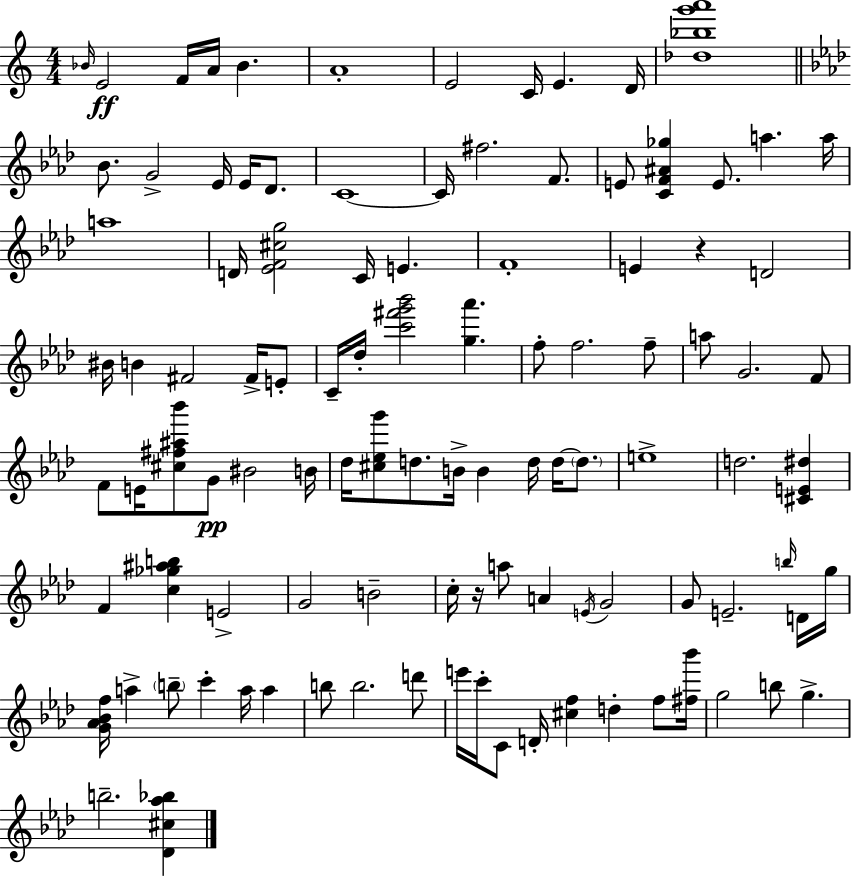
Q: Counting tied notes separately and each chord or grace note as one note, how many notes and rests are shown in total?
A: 104